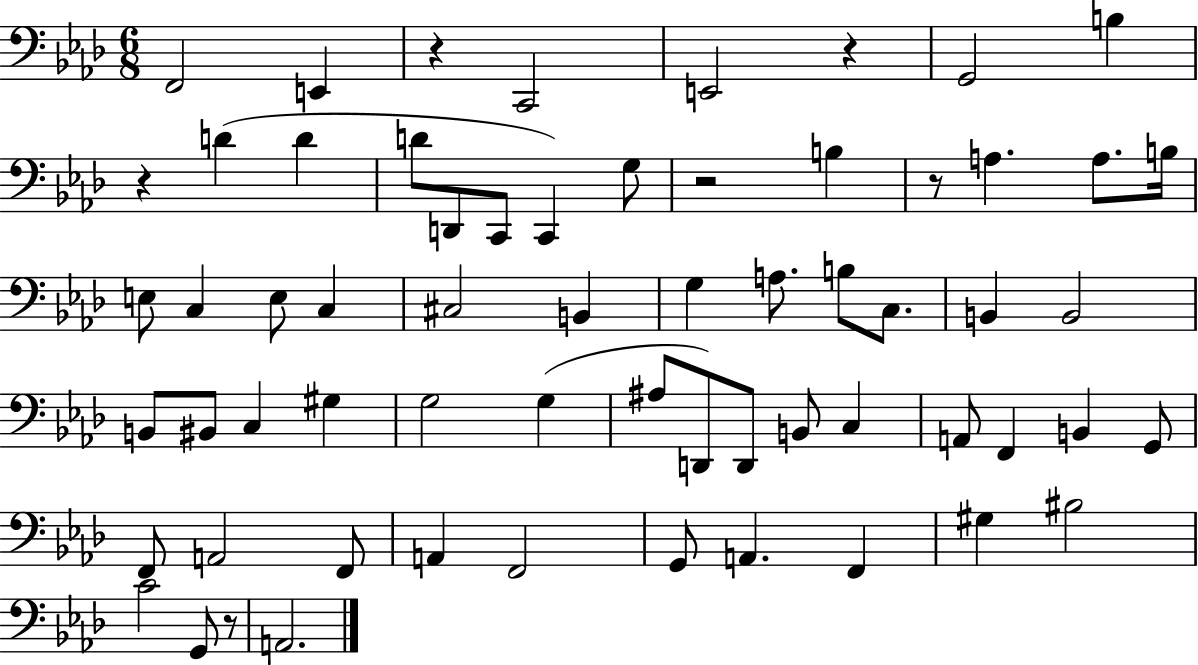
F2/h E2/q R/q C2/h E2/h R/q G2/h B3/q R/q D4/q D4/q D4/e D2/e C2/e C2/q G3/e R/h B3/q R/e A3/q. A3/e. B3/s E3/e C3/q E3/e C3/q C#3/h B2/q G3/q A3/e. B3/e C3/e. B2/q B2/h B2/e B#2/e C3/q G#3/q G3/h G3/q A#3/e D2/e D2/e B2/e C3/q A2/e F2/q B2/q G2/e F2/e A2/h F2/e A2/q F2/h G2/e A2/q. F2/q G#3/q B#3/h C4/h G2/e R/e A2/h.